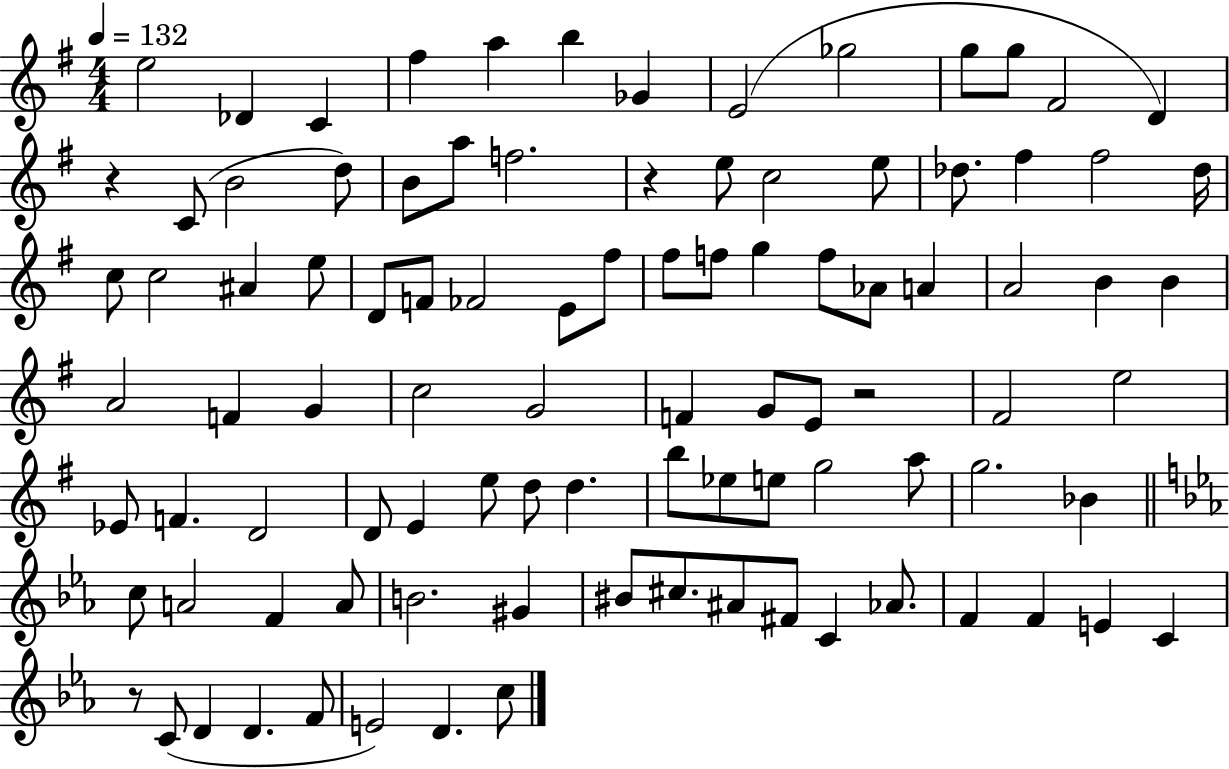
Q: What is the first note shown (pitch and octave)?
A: E5